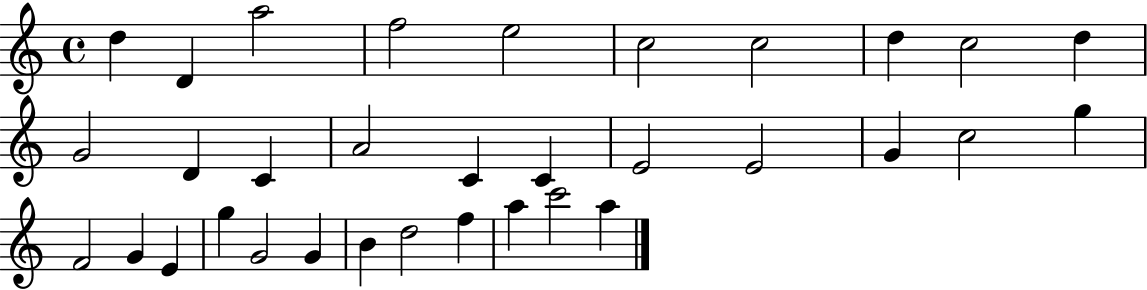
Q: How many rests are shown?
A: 0